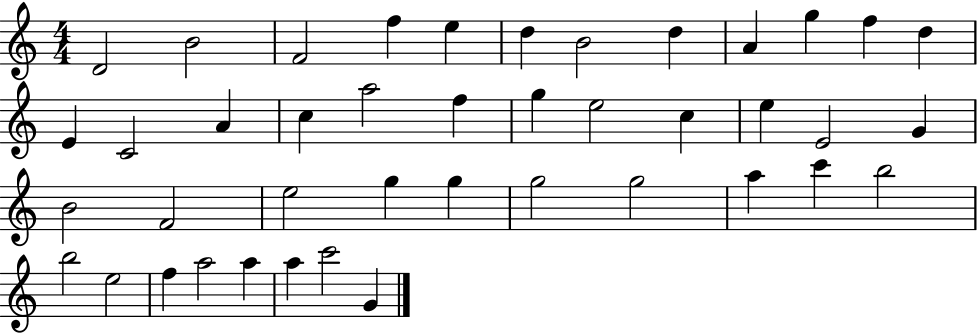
D4/h B4/h F4/h F5/q E5/q D5/q B4/h D5/q A4/q G5/q F5/q D5/q E4/q C4/h A4/q C5/q A5/h F5/q G5/q E5/h C5/q E5/q E4/h G4/q B4/h F4/h E5/h G5/q G5/q G5/h G5/h A5/q C6/q B5/h B5/h E5/h F5/q A5/h A5/q A5/q C6/h G4/q